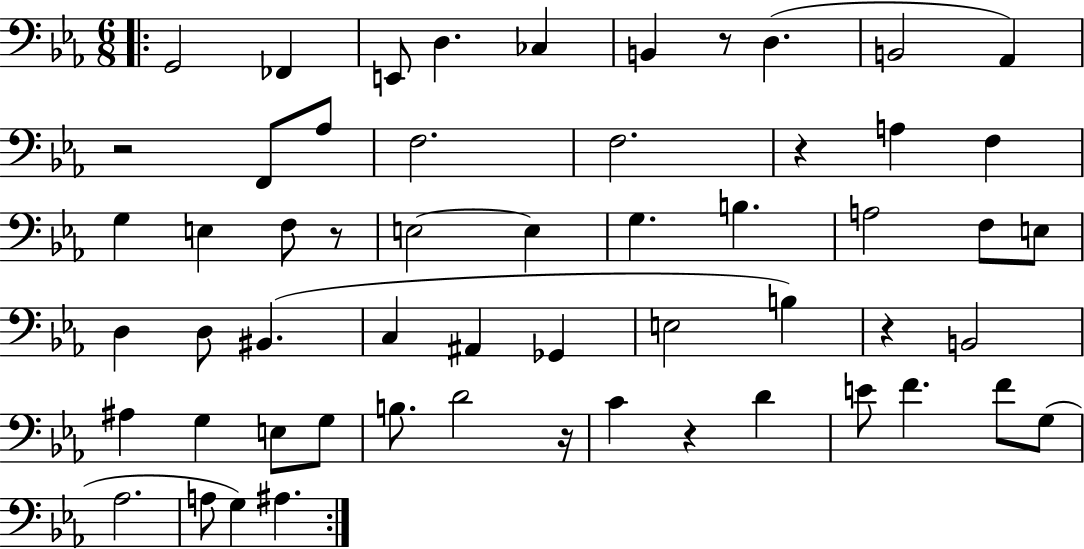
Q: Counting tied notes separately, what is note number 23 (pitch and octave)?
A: A3